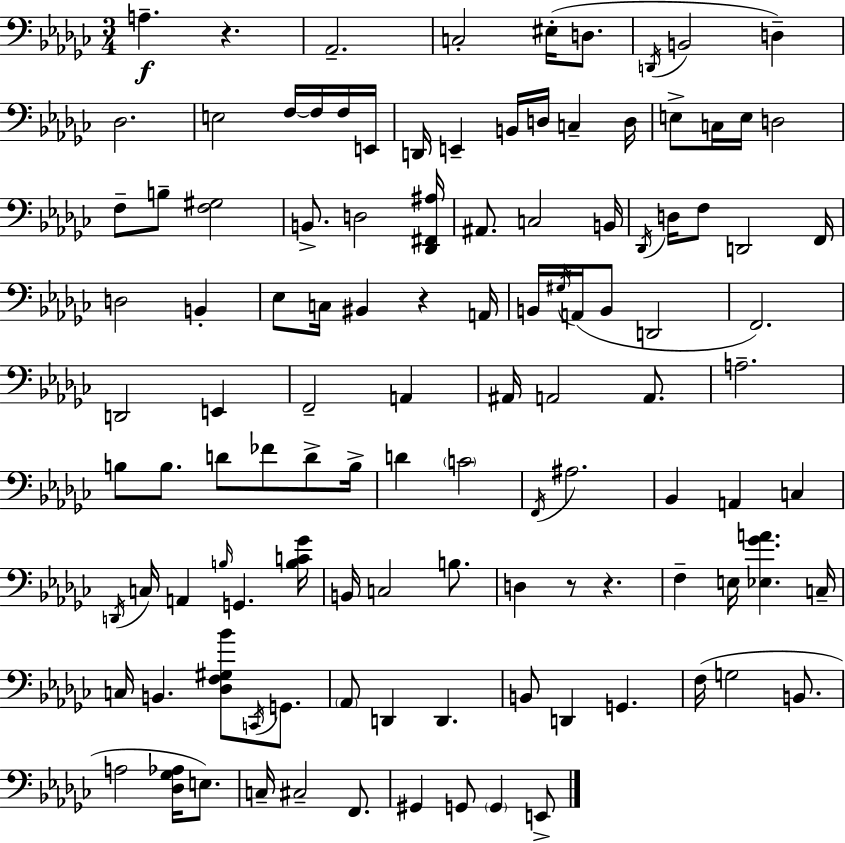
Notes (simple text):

A3/q. R/q. Ab2/h. C3/h E#3/s D3/e. {D2/s} B2/h D3/q Db3/h. E3/h F3/s F3/s F3/s E2/s D2/s E2/q B2/s D3/s C3/q D3/s E3/e C3/s E3/s D3/h F3/e B3/e [F3,G#3]/h B2/e. D3/h [Db2,F#2,A#3]/s A#2/e. C3/h B2/s {Db2/s} D3/s F3/e D2/h F2/s D3/h B2/q Eb3/e C3/s B#2/q R/q A2/s B2/s {G#3/s} A2/s B2/e D2/h F2/h. D2/h E2/q F2/h A2/q A#2/s A2/h A2/e. A3/h. B3/e B3/e. D4/e Fb4/e D4/e B3/s D4/q C4/h {F2/s} A#3/h. Bb2/q A2/q C3/q {D2/s} C3/s A2/q {B3/s} G2/q. [B3,C4,Gb4]/s B2/s C3/h B3/e. D3/q R/e R/q. F3/q E3/s [Eb3,Gb4,A4]/q. C3/s C3/s B2/q. [Db3,F3,G#3,Bb4]/e {C2/s} G2/e. Ab2/e D2/q D2/q. B2/e D2/q G2/q. F3/s G3/h B2/e. A3/h [Db3,Gb3,Ab3]/s E3/e. C3/s C#3/h F2/e. G#2/q G2/e G2/q E2/e